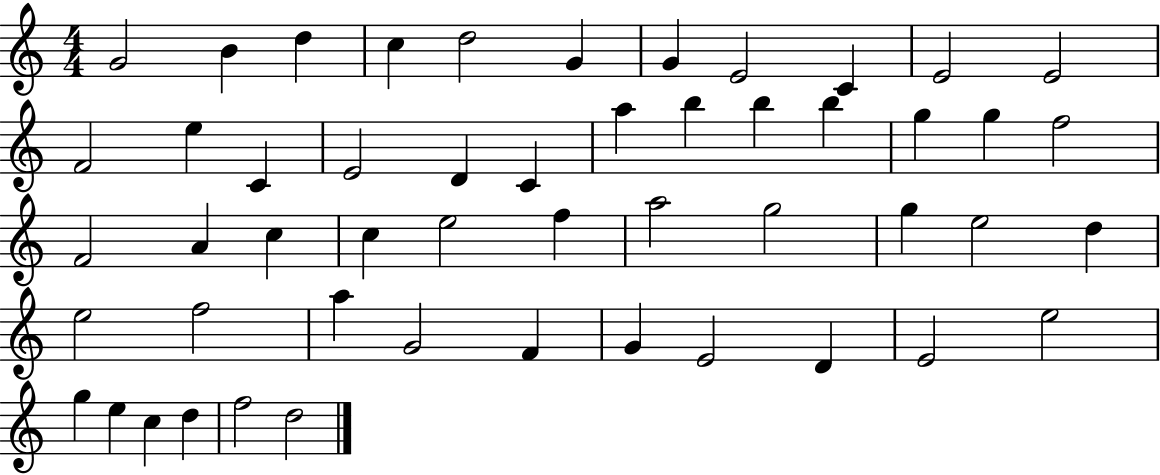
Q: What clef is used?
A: treble